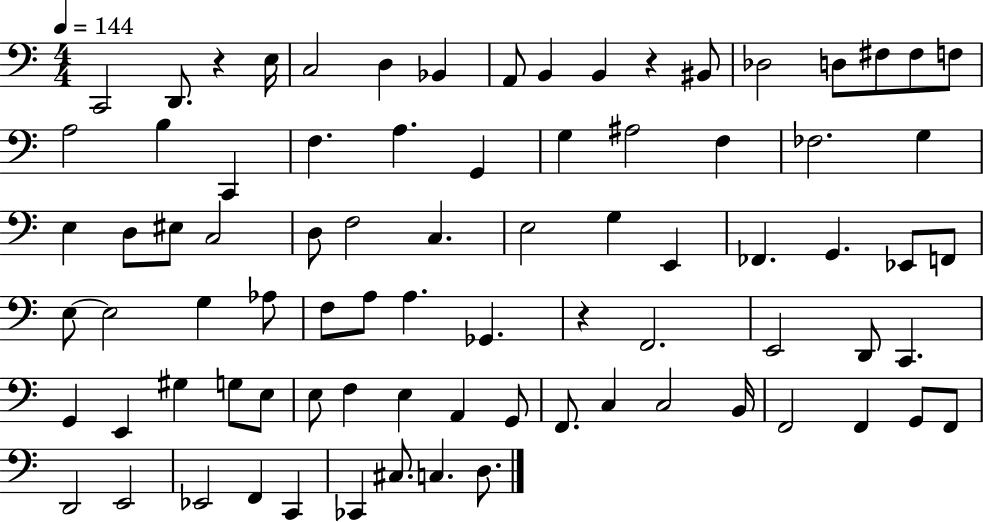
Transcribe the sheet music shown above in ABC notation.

X:1
T:
M:4/4
L:1/8
Q:1/4=144
K:C clef=bass
C,,4 D,,3/2 z2 E,/2 | C,4 D,2 _B,,2 | A,, B,,2 B,,2 z2 ^B,, | _D,4 =D, ^F, ^F, =F, |
A,4 B,2 C,,2 | F,3 A,3 G,,2 | G,2 ^A,4 F,2 | _F,6 G,2 |
E,2 D, ^E, C,4 | D, F,4 C,3 | E,4 G,2 E,,2 | _F,,3 G,,3 _E,, =F,, |
E,- E,4 G,2 _A, | F, A, A,3 _G,,3 | z2 F,,6 | E,,4 D,, C,,3 |
G,,2 E,,2 ^G,2 =G, E, | E, F,2 E,2 A,,2 G,, | F,,3/2 C,2 C,4 B,,/2 | F,,4 F,,2 G,, F,, |
D,,4 E,,4 | _E,,4 F,,2 C,,2 | _C,,2 ^C,3/2 =C,3 D,3/2 |]